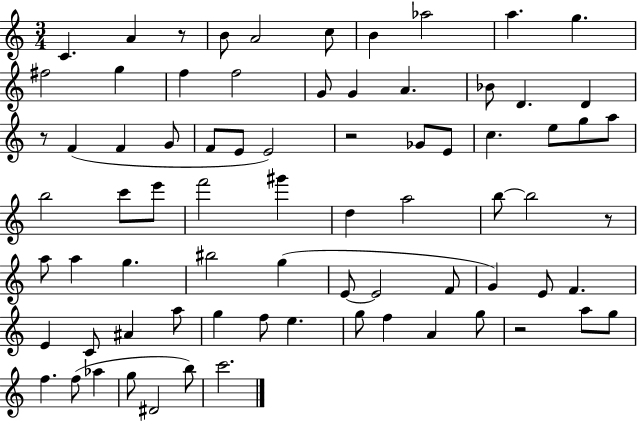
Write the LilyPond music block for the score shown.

{
  \clef treble
  \numericTimeSignature
  \time 3/4
  \key c \major
  c'4. a'4 r8 | b'8 a'2 c''8 | b'4 aes''2 | a''4. g''4. | \break fis''2 g''4 | f''4 f''2 | g'8 g'4 a'4. | bes'8 d'4. d'4 | \break r8 f'4( f'4 g'8 | f'8 e'8 e'2) | r2 ges'8 e'8 | c''4. e''8 g''8 a''8 | \break b''2 c'''8 e'''8 | f'''2 gis'''4 | d''4 a''2 | b''8~ b''2 r8 | \break a''8 a''4 g''4. | bis''2 g''4( | e'8~ e'2 f'8 | g'4) e'8 f'4. | \break e'4 c'8 ais'4 a''8 | g''4 f''8 e''4. | g''8 f''4 a'4 g''8 | r2 a''8 g''8 | \break f''4. f''8( aes''4 | g''8 dis'2 b''8) | c'''2. | \bar "|."
}